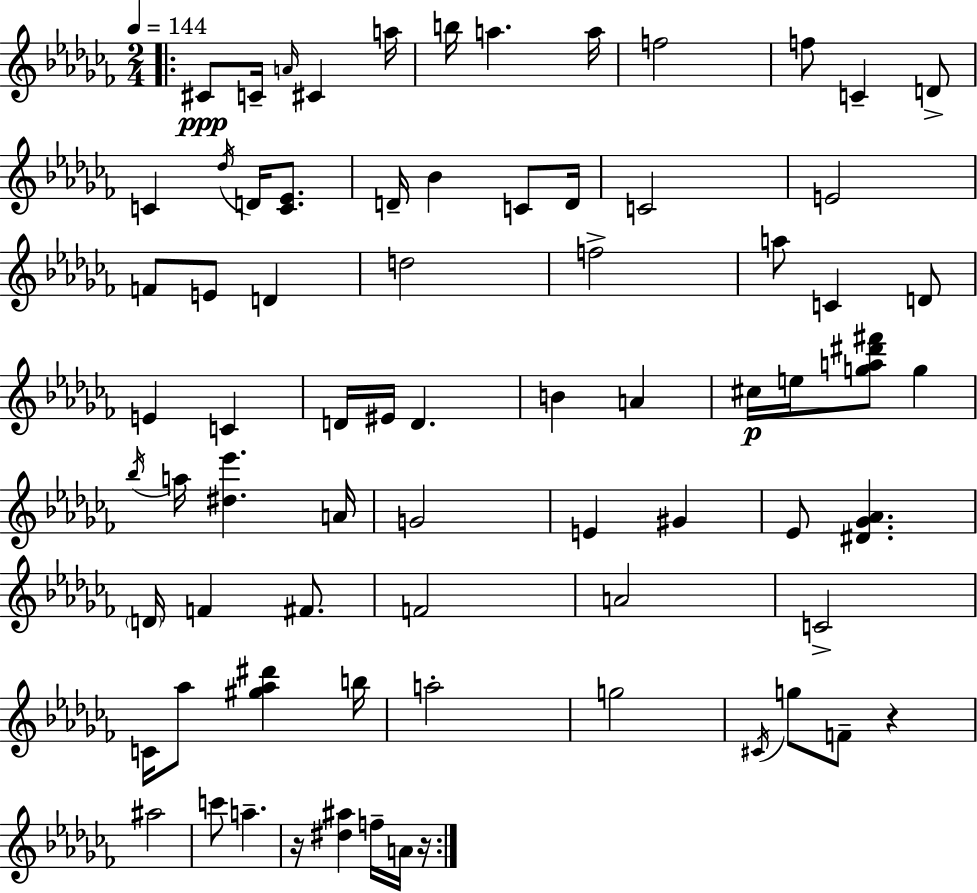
C#4/e C4/s {A4/s} C#4/q A5/s B5/s A5/q. A5/s F5/h F5/e C4/q D4/e C4/q {Db5/s} D4/s [C4,Eb4]/e. D4/s Bb4/q C4/e D4/s C4/h E4/h F4/e E4/e D4/q D5/h F5/h A5/e C4/q D4/e E4/q C4/q D4/s E#4/s D4/q. B4/q A4/q C#5/s E5/s [G5,A5,D#6,F#6]/e G5/q {Bb5/s} A5/s [D#5,Eb6]/q. A4/s G4/h E4/q G#4/q Eb4/e [D#4,Gb4,Ab4]/q. D4/s F4/q F#4/e. F4/h A4/h C4/h C4/s Ab5/e [G#5,Ab5,D#6]/q B5/s A5/h G5/h {C#4/s} G5/e F4/e R/q A#5/h C6/e A5/q. R/s [D#5,A#5]/q F5/s A4/s R/s